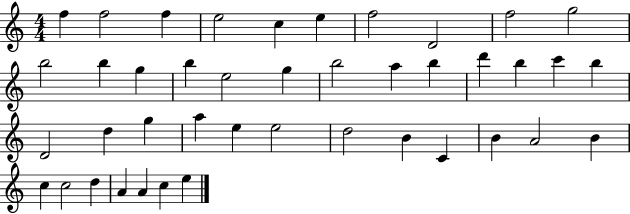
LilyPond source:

{
  \clef treble
  \numericTimeSignature
  \time 4/4
  \key c \major
  f''4 f''2 f''4 | e''2 c''4 e''4 | f''2 d'2 | f''2 g''2 | \break b''2 b''4 g''4 | b''4 e''2 g''4 | b''2 a''4 b''4 | d'''4 b''4 c'''4 b''4 | \break d'2 d''4 g''4 | a''4 e''4 e''2 | d''2 b'4 c'4 | b'4 a'2 b'4 | \break c''4 c''2 d''4 | a'4 a'4 c''4 e''4 | \bar "|."
}